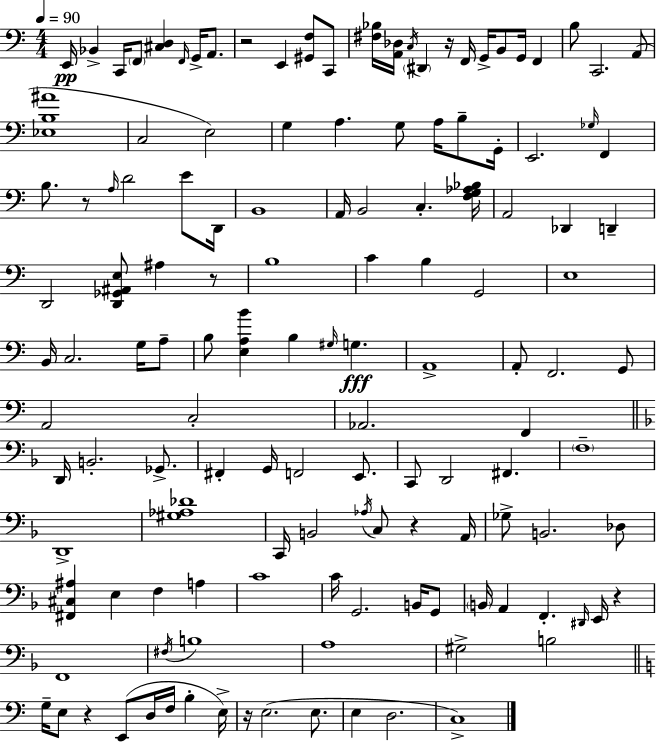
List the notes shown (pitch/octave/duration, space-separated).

E2/s Bb2/q C2/s F2/e [C#3,D3]/q {F2/s} G2/s A2/e. R/h E2/q [G#2,F3]/e C2/e [F#3,Bb3]/s [A2,Db3]/s {C3/s} D#2/q R/s F2/s G2/s B2/e G2/s F2/q B3/e C2/h. A2/e [Eb3,B3,A#4]/w C3/h E3/h G3/q A3/q. G3/e A3/s B3/e G2/s E2/h. {Gb3/s} F2/q B3/e. R/e {A3/s} D4/h E4/e D2/s B2/w A2/s B2/h C3/q. [F3,G3,Ab3,Bb3]/s A2/h Db2/q D2/q D2/h [D2,Gb2,A#2,E3]/e A#3/q R/e B3/w C4/q B3/q G2/h E3/w B2/s C3/h. G3/s A3/e B3/e [E3,A3,B4]/q B3/q {G#3/s} G3/q. A2/w A2/e F2/h. G2/e A2/h C3/h Ab2/h. F2/q D2/s B2/h. Gb2/e. F#2/q G2/s F2/h E2/e. C2/e D2/h F#2/q. F3/w D2/w [G#3,Ab3,Db4]/w C2/s B2/h {Ab3/s} C3/e R/q A2/s Gb3/e B2/h. Db3/e [F#2,C#3,A#3]/q E3/q F3/q A3/q C4/w C4/s G2/h. B2/s G2/e B2/s A2/q F2/q. {D#2/s} E2/s R/q F2/w {F#3/s} B3/w A3/w G#3/h B3/h G3/s E3/e R/q E2/e D3/s F3/s B3/q E3/s R/s E3/h. E3/e. E3/q D3/h. C3/w